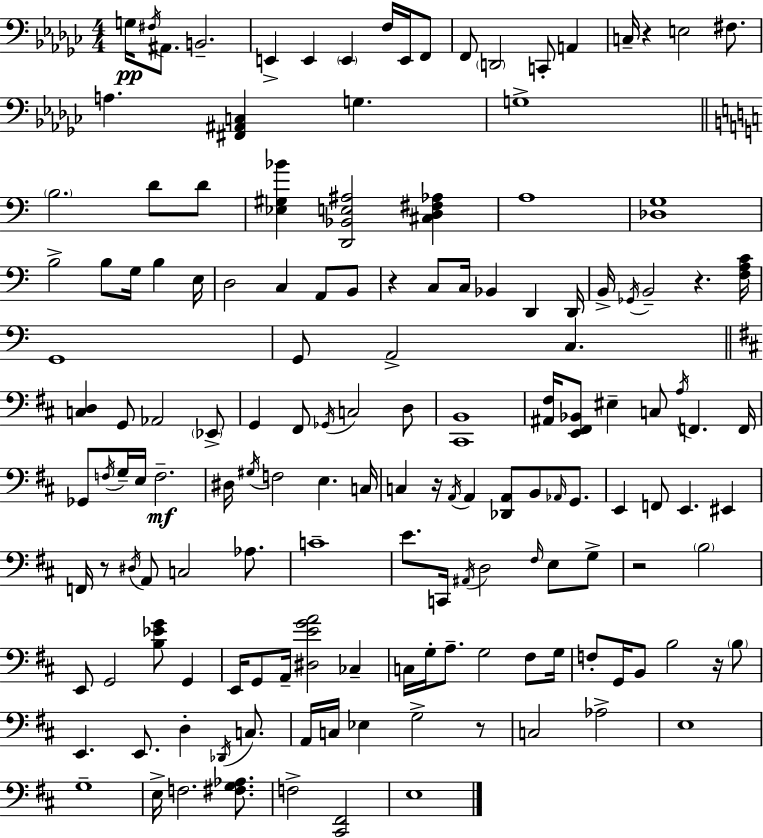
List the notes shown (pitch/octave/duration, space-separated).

G3/s {F#3/s} A#2/e. B2/h. E2/q E2/q E2/q F3/s E2/s F2/e F2/e D2/h C2/e A2/q C3/s R/q E3/h F#3/e. A3/q. [F#2,A#2,C3]/q G3/q. G3/w B3/h. D4/e D4/e [Eb3,G#3,Bb4]/q [D2,Bb2,E3,A#3]/h [C#3,D3,F#3,Ab3]/q A3/w [Db3,G3]/w B3/h B3/e G3/s B3/q E3/s D3/h C3/q A2/e B2/e R/q C3/e C3/s Bb2/q D2/q D2/s B2/s {Gb2/s} B2/h R/q. [F3,A3,C4]/s G2/w G2/e A2/h C3/q. [C3,D3]/q G2/e Ab2/h Eb2/e G2/q F#2/e {Gb2/s} C3/h D3/e [C#2,B2]/w [A#2,F#3]/s [E2,F#2,Bb2]/e E#3/q C3/e {A3/s} F2/q. F2/s Gb2/e {F3/s} G3/s E3/s F3/h. D#3/s {G#3/s} F3/h E3/q. C3/s C3/q R/s {A2/s} A2/q [Db2,A2]/e B2/e {Ab2/s} G2/e. E2/q F2/e E2/q. E#2/q F2/s R/e {D#3/s} A2/e C3/h Ab3/e. C4/w E4/e. C2/s {A#2/s} D3/h {F#3/s} E3/e G3/e R/h B3/h E2/e G2/h [B3,Eb4,G4]/e G2/q E2/s G2/e A2/s [D#3,E4,G4,A4]/h Cb3/q C3/s G3/s A3/e. G3/h F#3/e G3/s F3/e G2/s B2/e B3/h R/s B3/e E2/q. E2/e. D3/q {Db2/s} C3/e. A2/s C3/s Eb3/q G3/h R/e C3/h Ab3/h E3/w G3/w E3/s F3/h. [F#3,G3,Ab3]/e. F3/h [C#2,F#2]/h E3/w